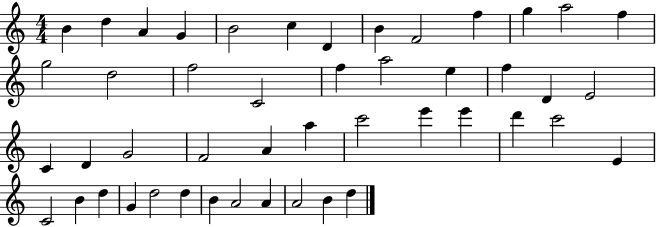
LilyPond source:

{
  \clef treble
  \numericTimeSignature
  \time 4/4
  \key c \major
  b'4 d''4 a'4 g'4 | b'2 c''4 d'4 | b'4 f'2 f''4 | g''4 a''2 f''4 | \break g''2 d''2 | f''2 c'2 | f''4 a''2 e''4 | f''4 d'4 e'2 | \break c'4 d'4 g'2 | f'2 a'4 a''4 | c'''2 e'''4 e'''4 | d'''4 c'''2 e'4 | \break c'2 b'4 d''4 | g'4 d''2 d''4 | b'4 a'2 a'4 | a'2 b'4 d''4 | \break \bar "|."
}